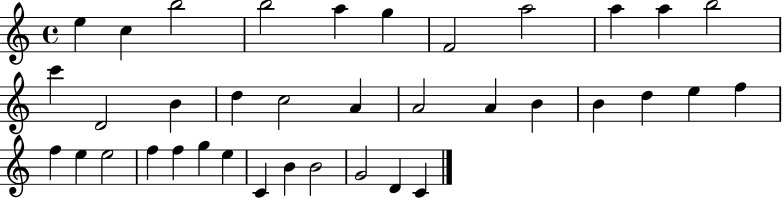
E5/q C5/q B5/h B5/h A5/q G5/q F4/h A5/h A5/q A5/q B5/h C6/q D4/h B4/q D5/q C5/h A4/q A4/h A4/q B4/q B4/q D5/q E5/q F5/q F5/q E5/q E5/h F5/q F5/q G5/q E5/q C4/q B4/q B4/h G4/h D4/q C4/q